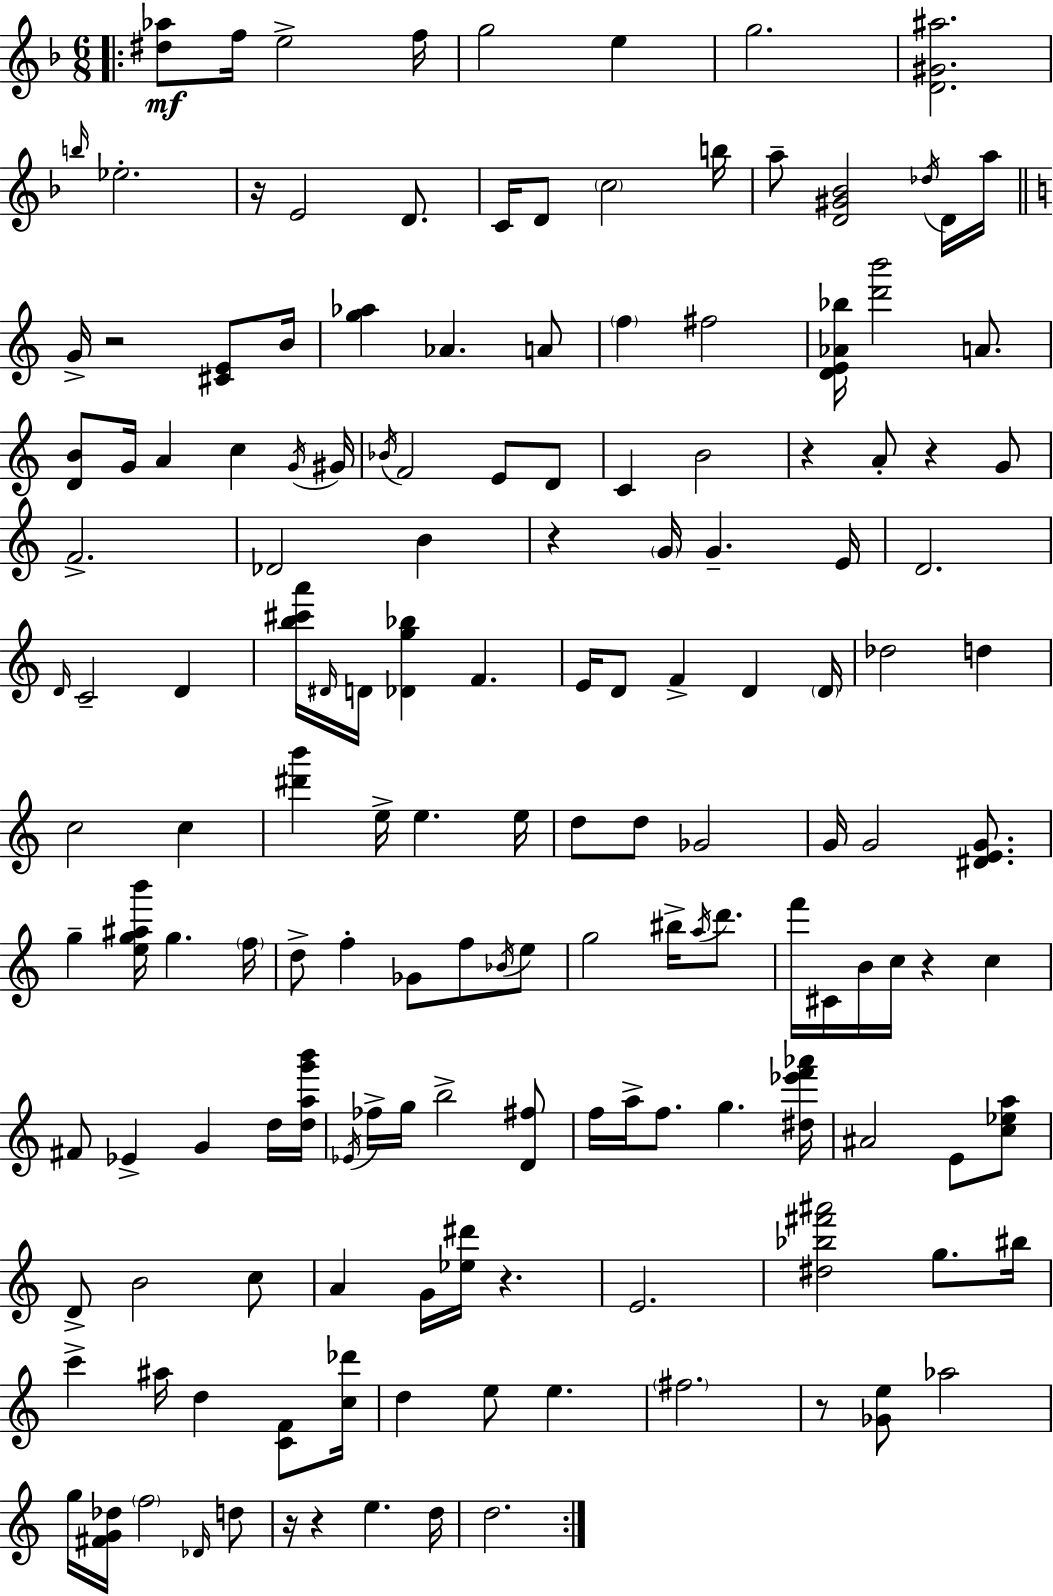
{
  \clef treble
  \numericTimeSignature
  \time 6/8
  \key f \major
  \repeat volta 2 { \bar ".|:" <dis'' aes''>8\mf f''16 e''2-> f''16 | g''2 e''4 | g''2. | <d' gis' ais''>2. | \break \grace { b''16 } ees''2.-. | r16 e'2 d'8. | c'16 d'8 \parenthesize c''2 b''16 | a''8-- <d' gis' bes'>2 \acciaccatura { des''16 } d'16 a''16 | \break \bar "||" \break \key c \major g'16-> r2 <cis' e'>8 b'16 | <g'' aes''>4 aes'4. a'8 | \parenthesize f''4 fis''2 | <d' e' aes' bes''>16 <d''' b'''>2 a'8. | \break <d' b'>8 g'16 a'4 c''4 \acciaccatura { g'16 } gis'16 | \acciaccatura { bes'16 } f'2 e'8 d'8 | c'4 b'2 | r4 a'8-. r4 g'8 | \break f'2.-> | des'2 b'4 | r4 \parenthesize g'16 g'4.-- e'16 | d'2. | \break \grace { d'16 } c'2-- d'4 | <b'' cis''' a'''>16 \grace { dis'16 } d'16 <des' g'' bes''>4 f'4. | e'16 d'8 f'4-> d'4 \parenthesize d'16 | des''2 d''4 | \break c''2 c''4 | <dis''' b'''>4 e''16-> e''4. e''16 | d''8 d''8 ges'2 | g'16 g'2 <dis' e' g'>8. | \break g''4-- <e'' g'' ais'' b'''>16 g''4. \parenthesize f''16 | d''8-> f''4-. ges'8 f''8 \acciaccatura { bes'16 } e''8 | g''2 bis''16-> \acciaccatura { a''16 } d'''8. | f'''16 cis'16 b'16 c''16 r4 c''4 | \break fis'8 ees'4-> g'4 d''16 <d'' a'' g''' b'''>16 | \acciaccatura { ees'16 } fes''16-> g''16 b''2-> <d' fis''>8 | f''16 a''16-> f''8. g''4. <dis'' ees''' f''' aes'''>16 | ais'2 e'8 <c'' ees'' a''>8 | \break d'8-> b'2 c''8 | a'4 g'16 <ees'' dis'''>16 r4. | e'2. | <dis'' bes'' fis''' ais'''>2 g''8. bis''16 | \break c'''4-> ais''16 d''4 <c' f'>8 <c'' des'''>16 | d''4 e''8 e''4. | \parenthesize fis''2. | r8 <ges' e''>8 aes''2 | \break g''16 <fis' g' des''>16 \parenthesize f''2 \grace { des'16 } d''8 | r16 r4 e''4. d''16 | d''2. | }
}